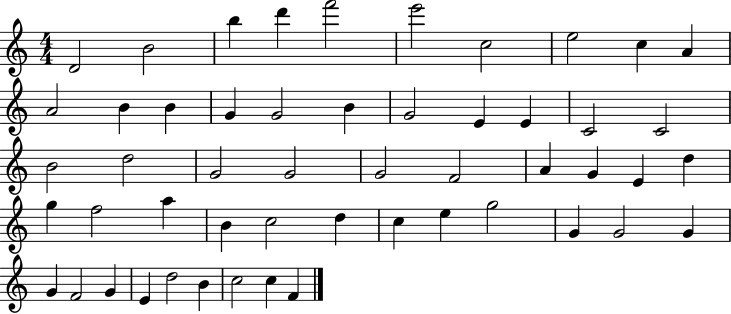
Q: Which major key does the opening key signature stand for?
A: C major